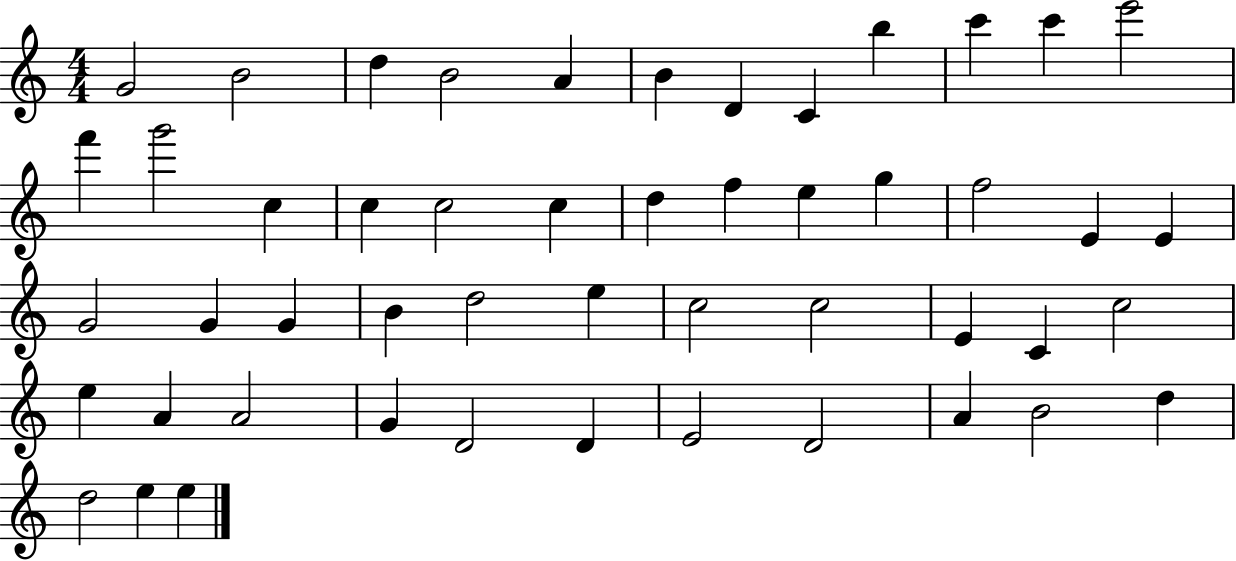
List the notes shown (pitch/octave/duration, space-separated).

G4/h B4/h D5/q B4/h A4/q B4/q D4/q C4/q B5/q C6/q C6/q E6/h F6/q G6/h C5/q C5/q C5/h C5/q D5/q F5/q E5/q G5/q F5/h E4/q E4/q G4/h G4/q G4/q B4/q D5/h E5/q C5/h C5/h E4/q C4/q C5/h E5/q A4/q A4/h G4/q D4/h D4/q E4/h D4/h A4/q B4/h D5/q D5/h E5/q E5/q